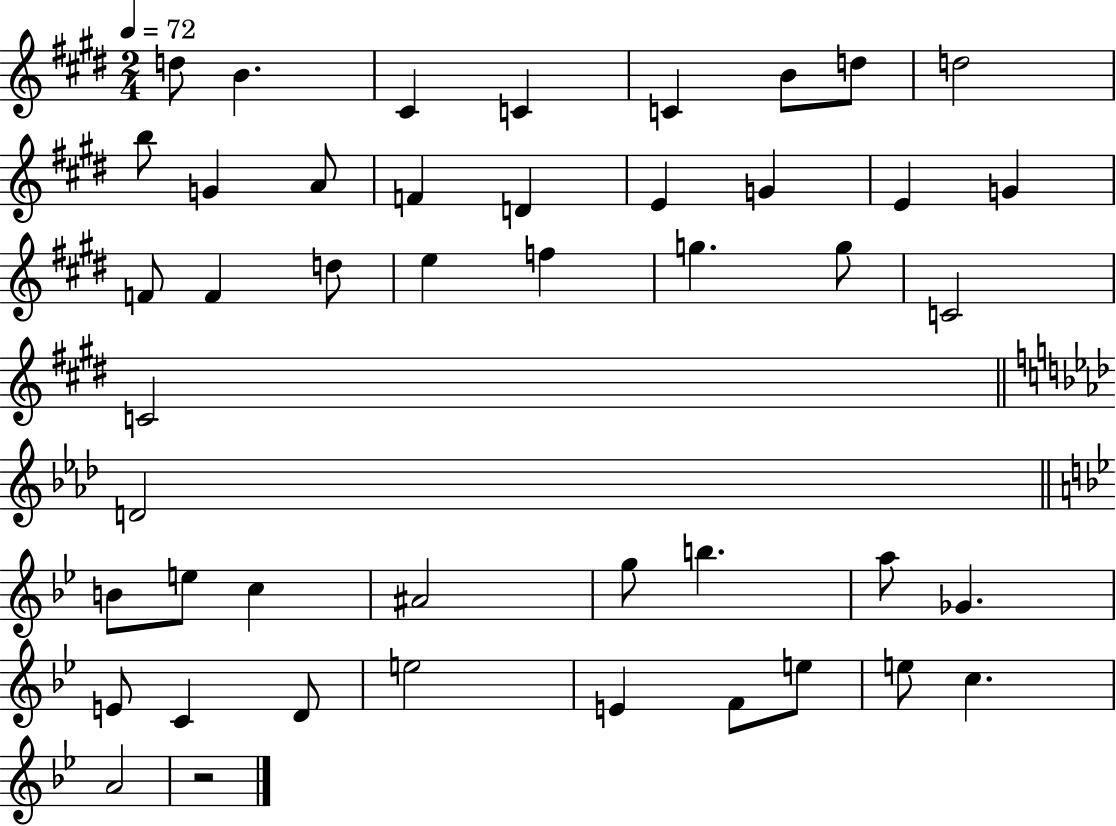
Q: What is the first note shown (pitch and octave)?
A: D5